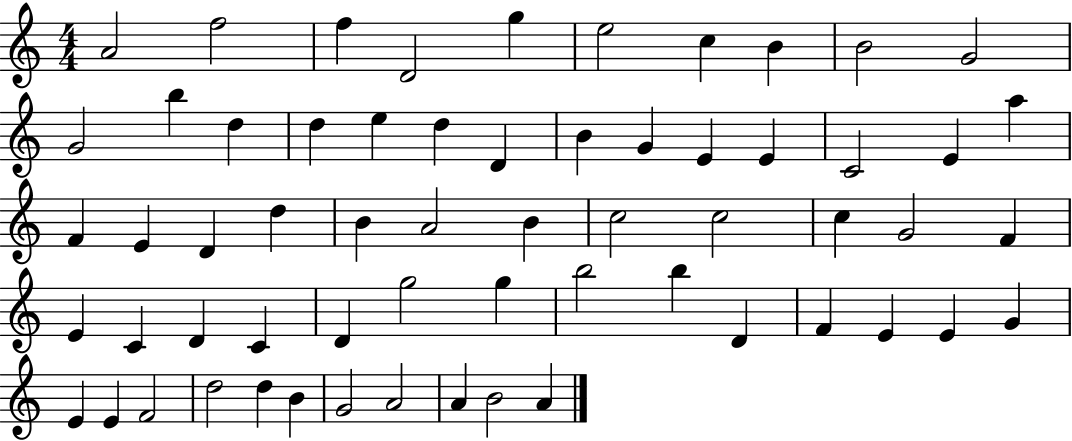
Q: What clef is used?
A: treble